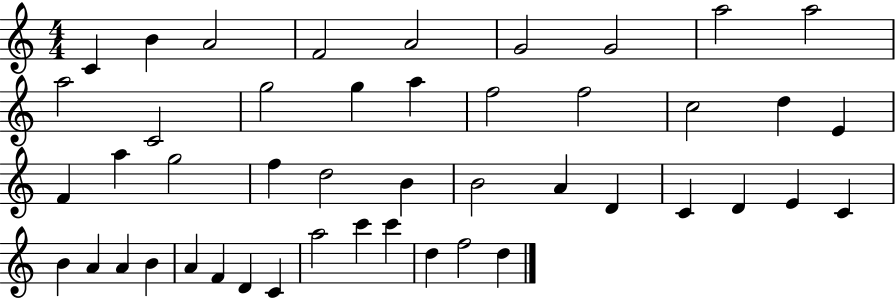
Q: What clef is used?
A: treble